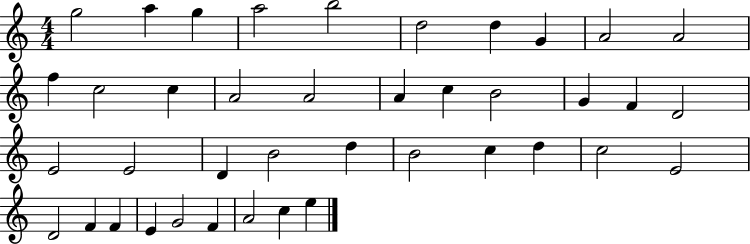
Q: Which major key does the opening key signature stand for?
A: C major